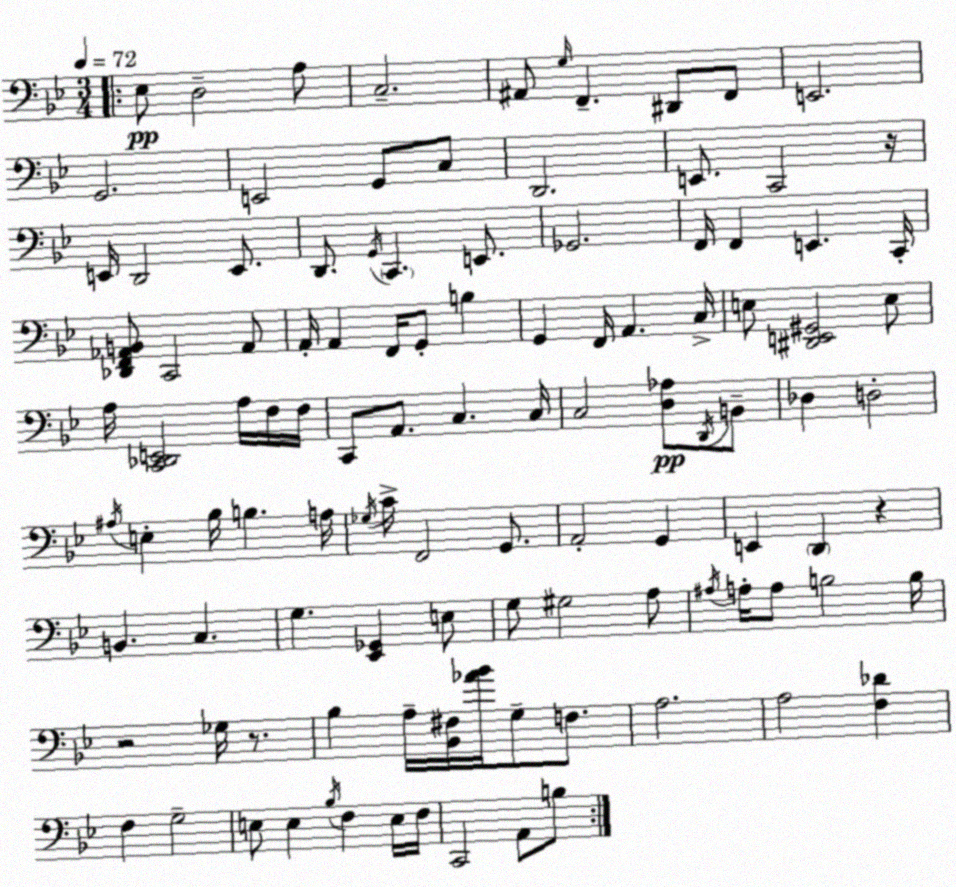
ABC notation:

X:1
T:
M:3/4
L:1/8
Q:1/4=72
K:Gm clef=bass
|: !pp!E, !tenuto!D,4 A, | !tenuto!C,6 | ^A,, {G,/2} !tenuto!F,,3 ^D,, F,, | =E,,6 |
G,,6 | =E,,4 G,, C, | D,,6 | =E,,3/2 C,,4 z/2 |
=E,,/2 D,,4 =E,,3/2 | D,,3/2 {/G,,/2} C,,3 =E,,3/2 | _G,,6 | F,,/2 F,,2 =E,,3 .C,,/2 |
[_D,,F,,_A,,=B,,] C,,4 _A,, | .A,,/2 A,,2 F,,/2 .G,, =B,2 | G,,2 F,,/2 A,,3 !accent!C,/2 | =E, [^D,,=E,,^G,,]4 =E, |
A,/2 [C,,_D,,=E,,]4 A,/2 F,/2 F,/2 | C,, A,,3/2 C,3 C,/2 | C,4 !pp![D,_A,] {/D,,/2} !tenuto!=B,, | _D,2 .=D,4 |
{/^A,/2} .=E,2 B,/2 =B,3 =A,/2 | {/_G,/2} !accent!C/2 F,,4 =G,,3/2 | .A,,4 G,,2 | =E,,2 D,,2 z2 |
=B,,3 C,3 | G,3 [E,,_G,,]2 =E, | G, ^G,4 A, | {/^A,/2} .=A,/2 =A, =B,4 =B,/2 |
z4 _G,/2 z3/2 | B,2 !tenuto!A,/2 [B,,^F,]/2 [_AB]/2 !tenuto!G, =F,3/2 | A,6 | A,4 [F,_D]2 |
F,2 !tenuto!G,4 | =E, =E,2 {/B,/2} F,2 =E,/2 F,/2 | C,,4 A,, =B, :|